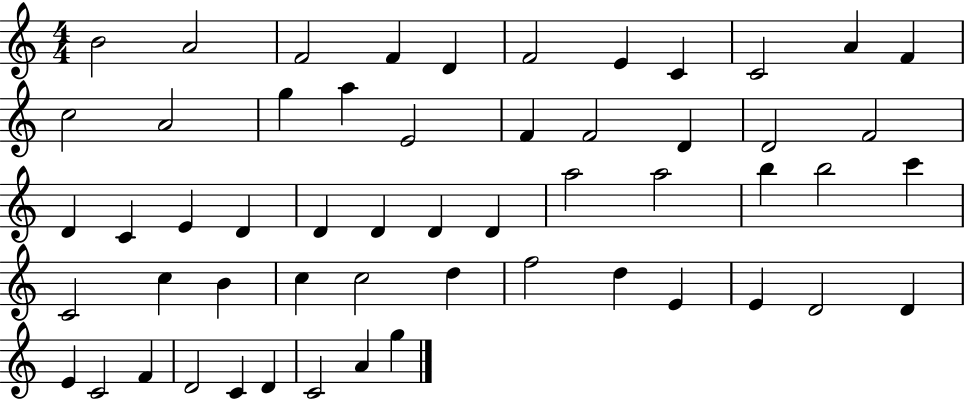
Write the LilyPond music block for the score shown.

{
  \clef treble
  \numericTimeSignature
  \time 4/4
  \key c \major
  b'2 a'2 | f'2 f'4 d'4 | f'2 e'4 c'4 | c'2 a'4 f'4 | \break c''2 a'2 | g''4 a''4 e'2 | f'4 f'2 d'4 | d'2 f'2 | \break d'4 c'4 e'4 d'4 | d'4 d'4 d'4 d'4 | a''2 a''2 | b''4 b''2 c'''4 | \break c'2 c''4 b'4 | c''4 c''2 d''4 | f''2 d''4 e'4 | e'4 d'2 d'4 | \break e'4 c'2 f'4 | d'2 c'4 d'4 | c'2 a'4 g''4 | \bar "|."
}